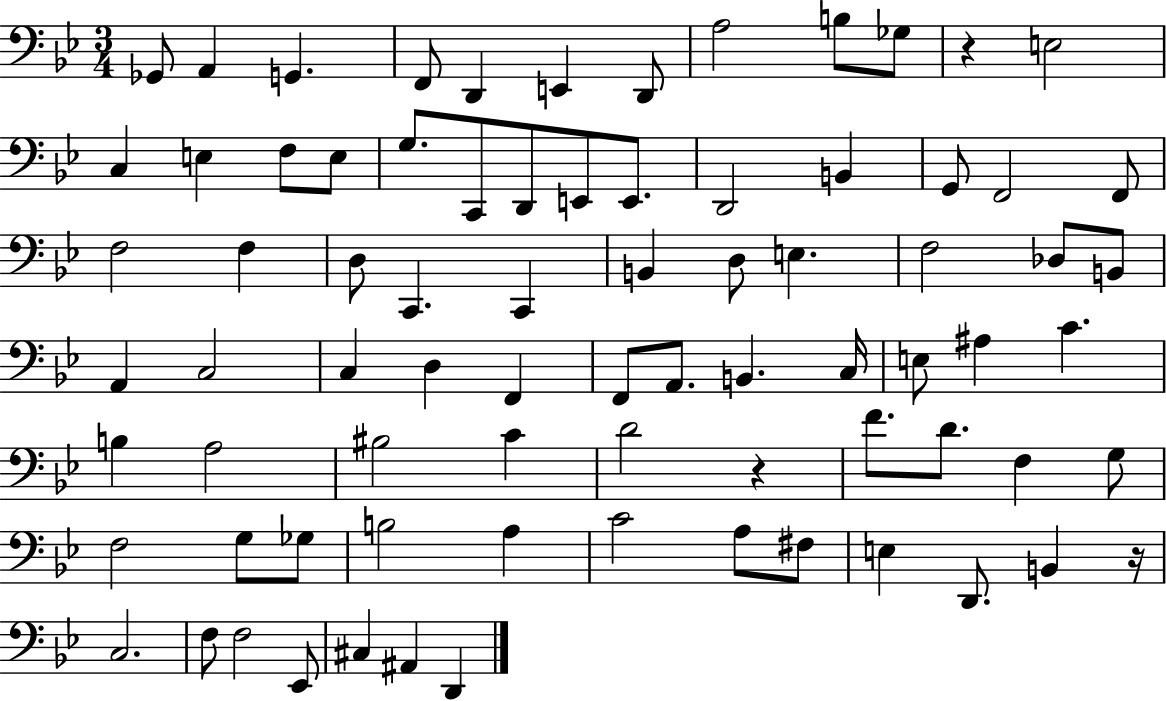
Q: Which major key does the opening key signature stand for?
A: Bb major